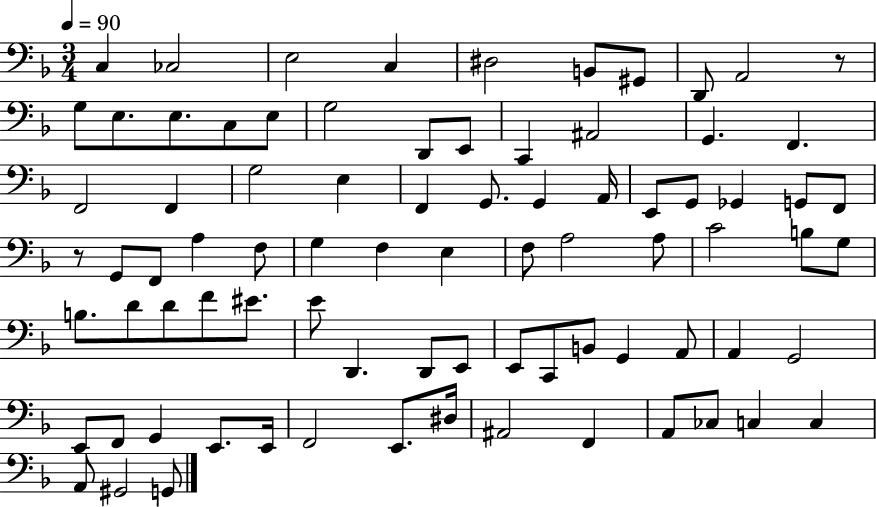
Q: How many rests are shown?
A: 2